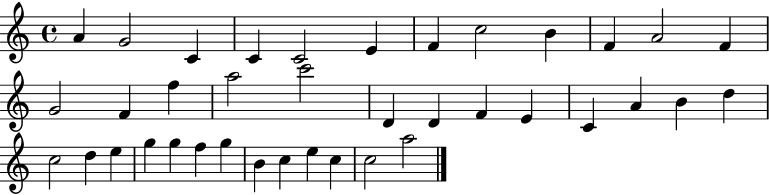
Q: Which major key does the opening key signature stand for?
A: C major